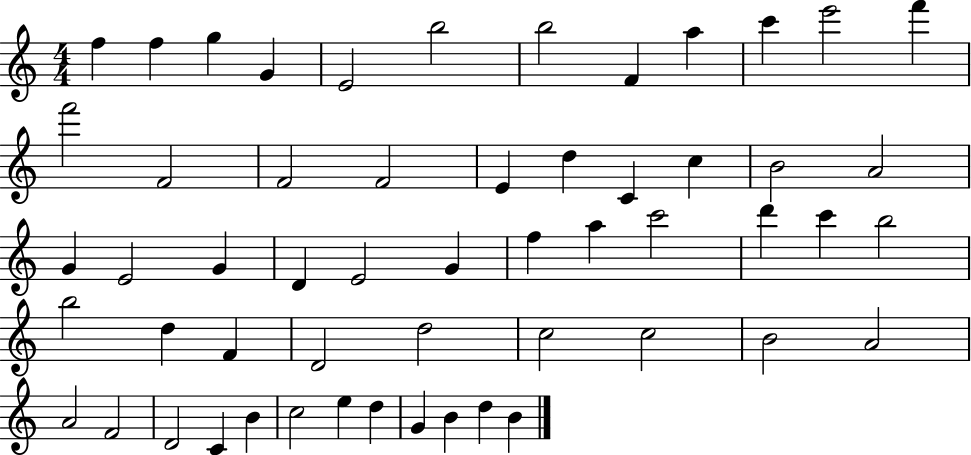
X:1
T:
M:4/4
L:1/8
K:C
f2 f2 g2 G2 | E4 b4 | b4 F2 a2 | c'2 e'4 f'2 |
f'4 F4 | F4 F4 | E2 d2 C2 c2 | B4 A4 |
G2 E4 G2 | D2 E4 G2 | f2 a2 c'4 | d'2 c'2 b4 |
b4 d2 F2 | D4 d4 | c4 c4 | B4 A4 |
A4 F4 | D4 C2 B2 | c4 e2 d2 | G2 B2 d2 B2 |]